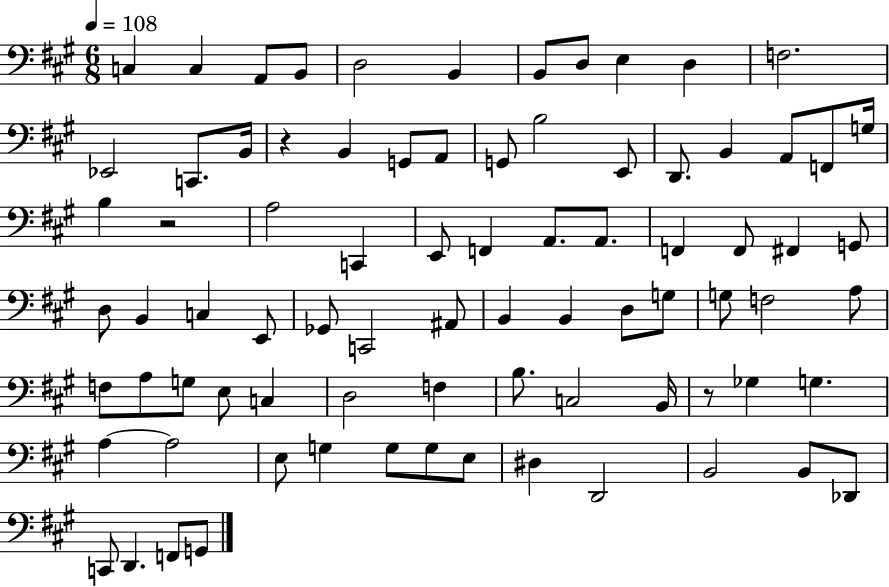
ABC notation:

X:1
T:
M:6/8
L:1/8
Q:1/4=108
K:A clef=bass
=C,2 =C,2 A,, B,, | D,4 B,,2 | B,, D, E,2 D,2 | =F,6 |
_E,,4 =C,,3/2 B,,/2 | z2 B,,2 =G,, A,, | =G,, B,4 E,, | D,,3/2 B,,2 A,, =F,, =G,/2 |
B,2 z4 | A,4 =C,,2 | E,, =F,,2 A,,3/2 A,,3/2 | =F,,2 =F,, ^F,,2 =G,, |
D, B,,2 =C,2 E,, | _G,, =C,,4 ^A,, | B,,2 B,,2 D, =G, | =G, =F,4 A, |
=F, A, =G, E, =C,2 | D,4 =F,2 | B,3/2 =C,4 B,,/2 | z _G,2 =G,3 |
A,2- A,4 | E, =G,2 =G, =G, E, | ^D,2 =D,,4 | B,,4 B,, _D,, |
=C,, D,,3 =F,, =G,, |]